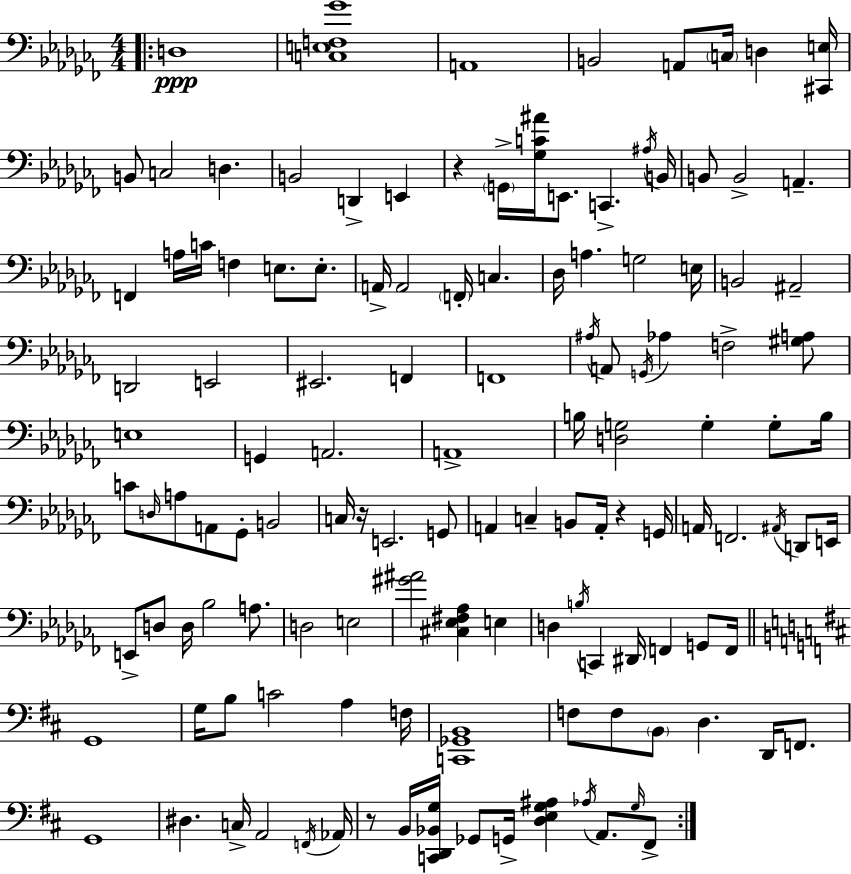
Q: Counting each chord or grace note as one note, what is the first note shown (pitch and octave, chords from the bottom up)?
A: D3